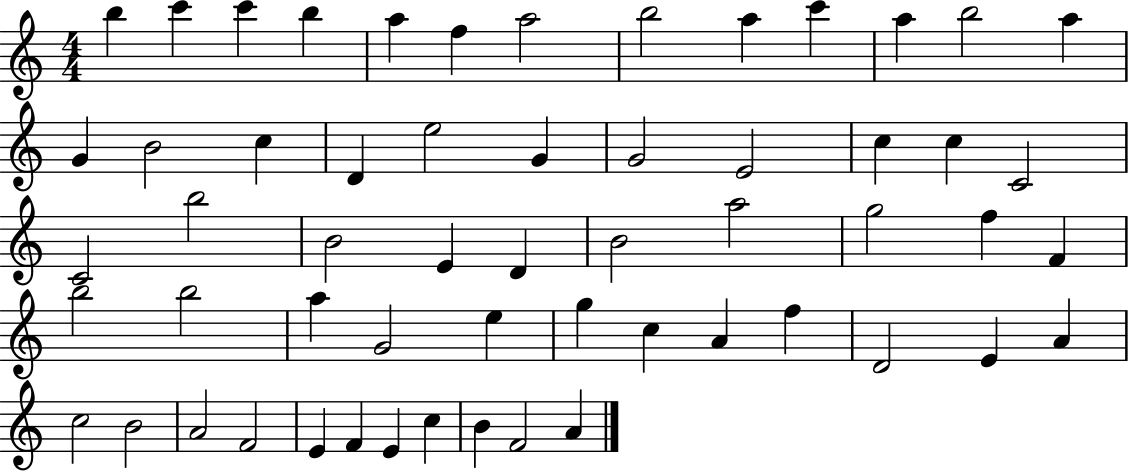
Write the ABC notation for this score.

X:1
T:
M:4/4
L:1/8
K:C
b2 c'2 c'2 b2 | a2 f2 a4 | b4 a2 c'2 | a2 b4 a2 |
G2 B4 c2 | D2 e4 G2 | G4 E4 | c2 c2 C4 |
C4 b4 | B4 E2 D2 | B4 a4 | g4 f2 F2 |
b4 b4 | a2 G4 e2 | g2 c2 A2 f2 | D4 E2 A2 |
c4 B4 | A4 F4 | E2 F2 E2 c2 | B2 F4 A2 |]